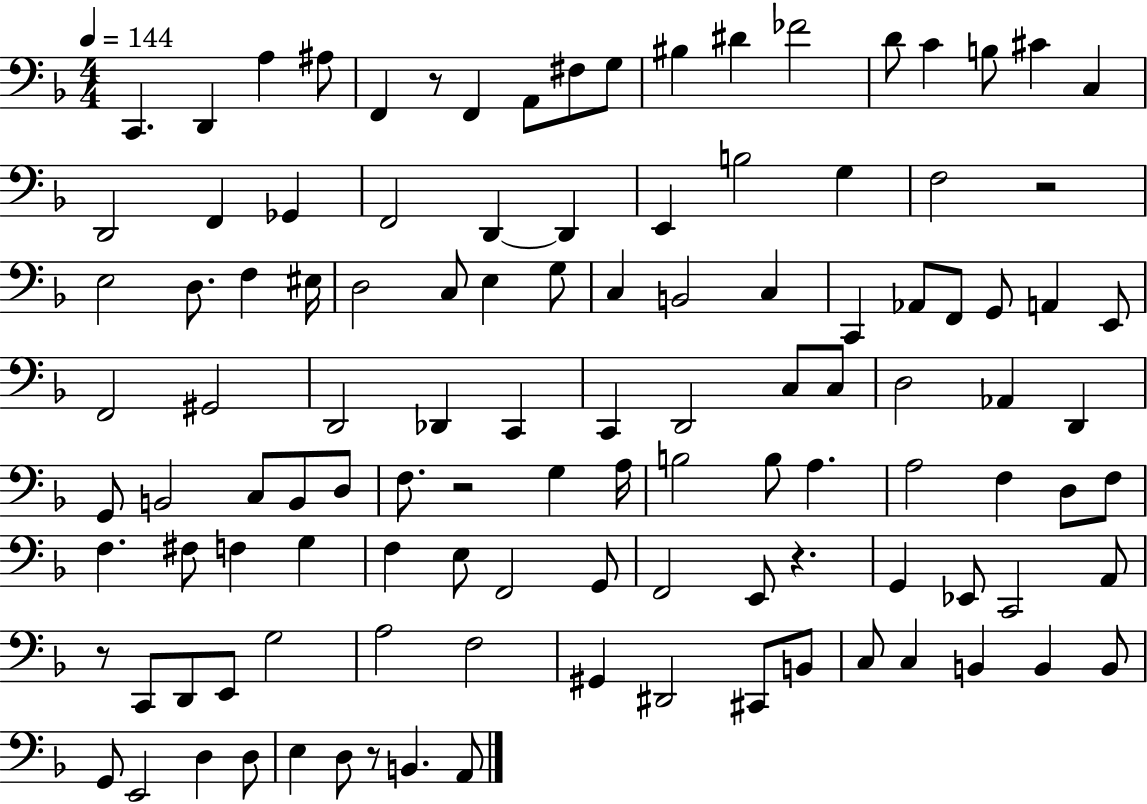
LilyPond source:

{
  \clef bass
  \numericTimeSignature
  \time 4/4
  \key f \major
  \tempo 4 = 144
  c,4. d,4 a4 ais8 | f,4 r8 f,4 a,8 fis8 g8 | bis4 dis'4 fes'2 | d'8 c'4 b8 cis'4 c4 | \break d,2 f,4 ges,4 | f,2 d,4~ d,4 | e,4 b2 g4 | f2 r2 | \break e2 d8. f4 eis16 | d2 c8 e4 g8 | c4 b,2 c4 | c,4 aes,8 f,8 g,8 a,4 e,8 | \break f,2 gis,2 | d,2 des,4 c,4 | c,4 d,2 c8 c8 | d2 aes,4 d,4 | \break g,8 b,2 c8 b,8 d8 | f8. r2 g4 a16 | b2 b8 a4. | a2 f4 d8 f8 | \break f4. fis8 f4 g4 | f4 e8 f,2 g,8 | f,2 e,8 r4. | g,4 ees,8 c,2 a,8 | \break r8 c,8 d,8 e,8 g2 | a2 f2 | gis,4 dis,2 cis,8 b,8 | c8 c4 b,4 b,4 b,8 | \break g,8 e,2 d4 d8 | e4 d8 r8 b,4. a,8 | \bar "|."
}